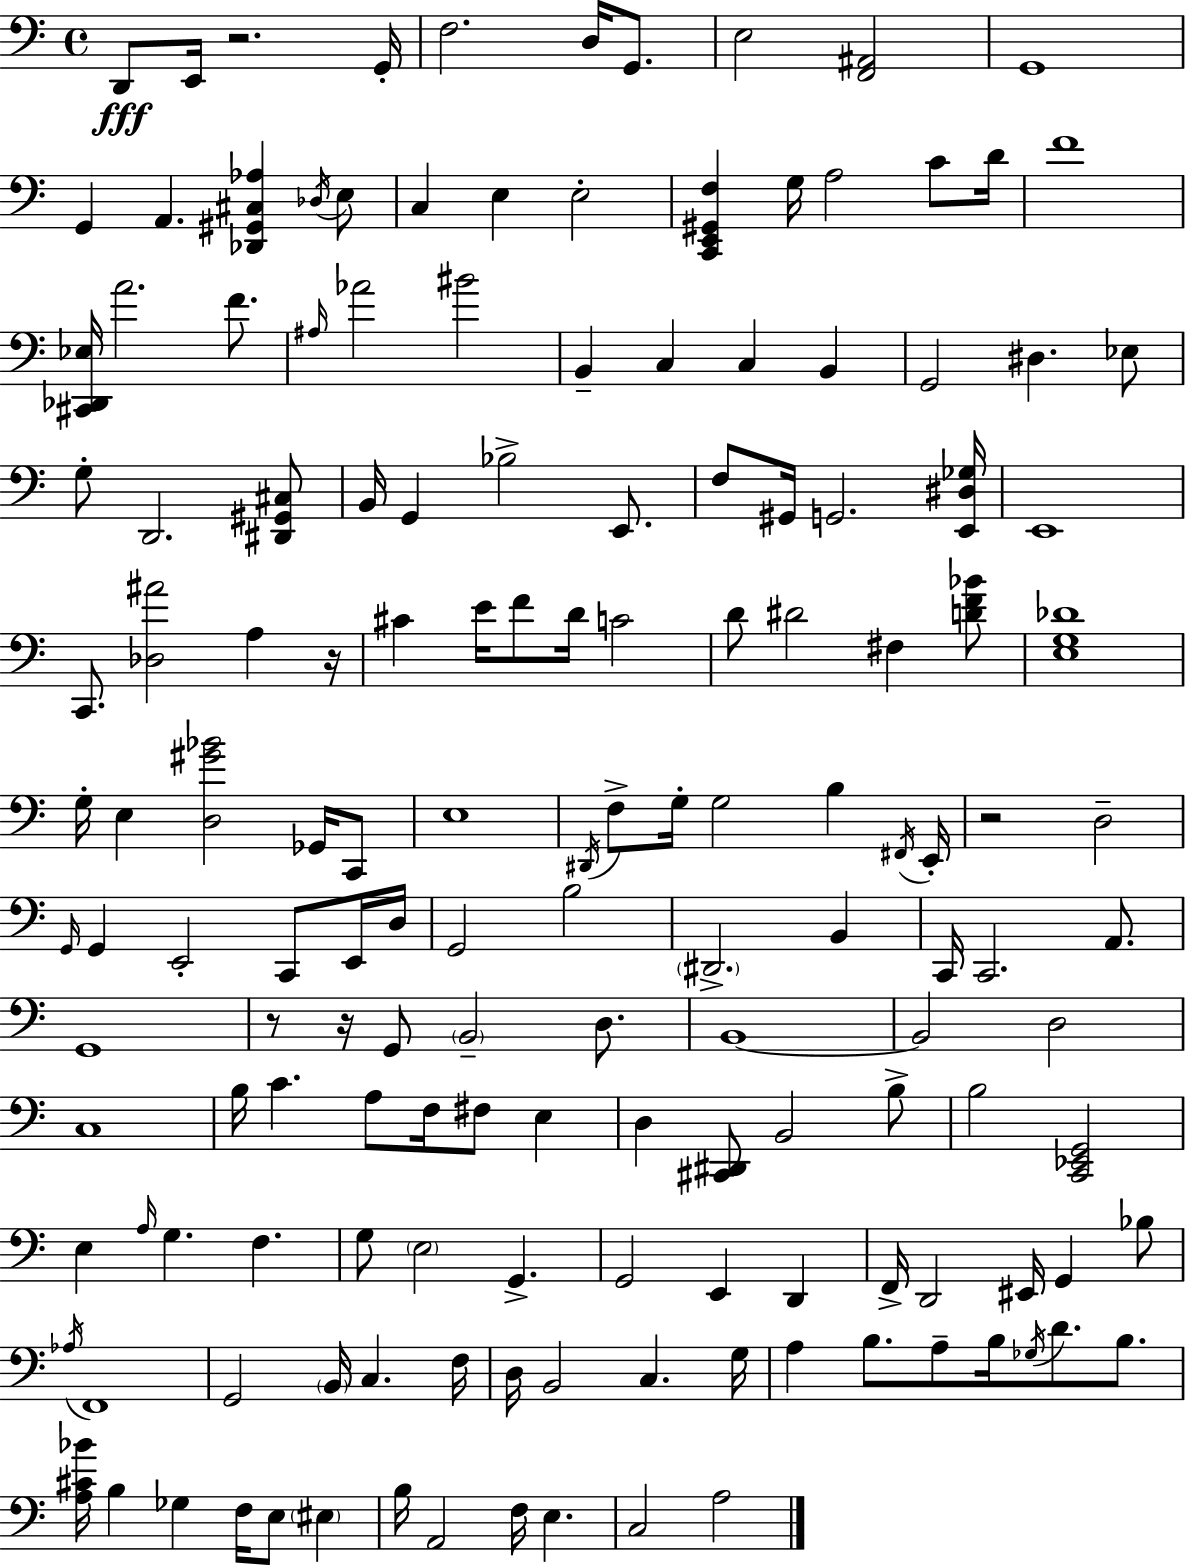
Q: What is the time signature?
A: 4/4